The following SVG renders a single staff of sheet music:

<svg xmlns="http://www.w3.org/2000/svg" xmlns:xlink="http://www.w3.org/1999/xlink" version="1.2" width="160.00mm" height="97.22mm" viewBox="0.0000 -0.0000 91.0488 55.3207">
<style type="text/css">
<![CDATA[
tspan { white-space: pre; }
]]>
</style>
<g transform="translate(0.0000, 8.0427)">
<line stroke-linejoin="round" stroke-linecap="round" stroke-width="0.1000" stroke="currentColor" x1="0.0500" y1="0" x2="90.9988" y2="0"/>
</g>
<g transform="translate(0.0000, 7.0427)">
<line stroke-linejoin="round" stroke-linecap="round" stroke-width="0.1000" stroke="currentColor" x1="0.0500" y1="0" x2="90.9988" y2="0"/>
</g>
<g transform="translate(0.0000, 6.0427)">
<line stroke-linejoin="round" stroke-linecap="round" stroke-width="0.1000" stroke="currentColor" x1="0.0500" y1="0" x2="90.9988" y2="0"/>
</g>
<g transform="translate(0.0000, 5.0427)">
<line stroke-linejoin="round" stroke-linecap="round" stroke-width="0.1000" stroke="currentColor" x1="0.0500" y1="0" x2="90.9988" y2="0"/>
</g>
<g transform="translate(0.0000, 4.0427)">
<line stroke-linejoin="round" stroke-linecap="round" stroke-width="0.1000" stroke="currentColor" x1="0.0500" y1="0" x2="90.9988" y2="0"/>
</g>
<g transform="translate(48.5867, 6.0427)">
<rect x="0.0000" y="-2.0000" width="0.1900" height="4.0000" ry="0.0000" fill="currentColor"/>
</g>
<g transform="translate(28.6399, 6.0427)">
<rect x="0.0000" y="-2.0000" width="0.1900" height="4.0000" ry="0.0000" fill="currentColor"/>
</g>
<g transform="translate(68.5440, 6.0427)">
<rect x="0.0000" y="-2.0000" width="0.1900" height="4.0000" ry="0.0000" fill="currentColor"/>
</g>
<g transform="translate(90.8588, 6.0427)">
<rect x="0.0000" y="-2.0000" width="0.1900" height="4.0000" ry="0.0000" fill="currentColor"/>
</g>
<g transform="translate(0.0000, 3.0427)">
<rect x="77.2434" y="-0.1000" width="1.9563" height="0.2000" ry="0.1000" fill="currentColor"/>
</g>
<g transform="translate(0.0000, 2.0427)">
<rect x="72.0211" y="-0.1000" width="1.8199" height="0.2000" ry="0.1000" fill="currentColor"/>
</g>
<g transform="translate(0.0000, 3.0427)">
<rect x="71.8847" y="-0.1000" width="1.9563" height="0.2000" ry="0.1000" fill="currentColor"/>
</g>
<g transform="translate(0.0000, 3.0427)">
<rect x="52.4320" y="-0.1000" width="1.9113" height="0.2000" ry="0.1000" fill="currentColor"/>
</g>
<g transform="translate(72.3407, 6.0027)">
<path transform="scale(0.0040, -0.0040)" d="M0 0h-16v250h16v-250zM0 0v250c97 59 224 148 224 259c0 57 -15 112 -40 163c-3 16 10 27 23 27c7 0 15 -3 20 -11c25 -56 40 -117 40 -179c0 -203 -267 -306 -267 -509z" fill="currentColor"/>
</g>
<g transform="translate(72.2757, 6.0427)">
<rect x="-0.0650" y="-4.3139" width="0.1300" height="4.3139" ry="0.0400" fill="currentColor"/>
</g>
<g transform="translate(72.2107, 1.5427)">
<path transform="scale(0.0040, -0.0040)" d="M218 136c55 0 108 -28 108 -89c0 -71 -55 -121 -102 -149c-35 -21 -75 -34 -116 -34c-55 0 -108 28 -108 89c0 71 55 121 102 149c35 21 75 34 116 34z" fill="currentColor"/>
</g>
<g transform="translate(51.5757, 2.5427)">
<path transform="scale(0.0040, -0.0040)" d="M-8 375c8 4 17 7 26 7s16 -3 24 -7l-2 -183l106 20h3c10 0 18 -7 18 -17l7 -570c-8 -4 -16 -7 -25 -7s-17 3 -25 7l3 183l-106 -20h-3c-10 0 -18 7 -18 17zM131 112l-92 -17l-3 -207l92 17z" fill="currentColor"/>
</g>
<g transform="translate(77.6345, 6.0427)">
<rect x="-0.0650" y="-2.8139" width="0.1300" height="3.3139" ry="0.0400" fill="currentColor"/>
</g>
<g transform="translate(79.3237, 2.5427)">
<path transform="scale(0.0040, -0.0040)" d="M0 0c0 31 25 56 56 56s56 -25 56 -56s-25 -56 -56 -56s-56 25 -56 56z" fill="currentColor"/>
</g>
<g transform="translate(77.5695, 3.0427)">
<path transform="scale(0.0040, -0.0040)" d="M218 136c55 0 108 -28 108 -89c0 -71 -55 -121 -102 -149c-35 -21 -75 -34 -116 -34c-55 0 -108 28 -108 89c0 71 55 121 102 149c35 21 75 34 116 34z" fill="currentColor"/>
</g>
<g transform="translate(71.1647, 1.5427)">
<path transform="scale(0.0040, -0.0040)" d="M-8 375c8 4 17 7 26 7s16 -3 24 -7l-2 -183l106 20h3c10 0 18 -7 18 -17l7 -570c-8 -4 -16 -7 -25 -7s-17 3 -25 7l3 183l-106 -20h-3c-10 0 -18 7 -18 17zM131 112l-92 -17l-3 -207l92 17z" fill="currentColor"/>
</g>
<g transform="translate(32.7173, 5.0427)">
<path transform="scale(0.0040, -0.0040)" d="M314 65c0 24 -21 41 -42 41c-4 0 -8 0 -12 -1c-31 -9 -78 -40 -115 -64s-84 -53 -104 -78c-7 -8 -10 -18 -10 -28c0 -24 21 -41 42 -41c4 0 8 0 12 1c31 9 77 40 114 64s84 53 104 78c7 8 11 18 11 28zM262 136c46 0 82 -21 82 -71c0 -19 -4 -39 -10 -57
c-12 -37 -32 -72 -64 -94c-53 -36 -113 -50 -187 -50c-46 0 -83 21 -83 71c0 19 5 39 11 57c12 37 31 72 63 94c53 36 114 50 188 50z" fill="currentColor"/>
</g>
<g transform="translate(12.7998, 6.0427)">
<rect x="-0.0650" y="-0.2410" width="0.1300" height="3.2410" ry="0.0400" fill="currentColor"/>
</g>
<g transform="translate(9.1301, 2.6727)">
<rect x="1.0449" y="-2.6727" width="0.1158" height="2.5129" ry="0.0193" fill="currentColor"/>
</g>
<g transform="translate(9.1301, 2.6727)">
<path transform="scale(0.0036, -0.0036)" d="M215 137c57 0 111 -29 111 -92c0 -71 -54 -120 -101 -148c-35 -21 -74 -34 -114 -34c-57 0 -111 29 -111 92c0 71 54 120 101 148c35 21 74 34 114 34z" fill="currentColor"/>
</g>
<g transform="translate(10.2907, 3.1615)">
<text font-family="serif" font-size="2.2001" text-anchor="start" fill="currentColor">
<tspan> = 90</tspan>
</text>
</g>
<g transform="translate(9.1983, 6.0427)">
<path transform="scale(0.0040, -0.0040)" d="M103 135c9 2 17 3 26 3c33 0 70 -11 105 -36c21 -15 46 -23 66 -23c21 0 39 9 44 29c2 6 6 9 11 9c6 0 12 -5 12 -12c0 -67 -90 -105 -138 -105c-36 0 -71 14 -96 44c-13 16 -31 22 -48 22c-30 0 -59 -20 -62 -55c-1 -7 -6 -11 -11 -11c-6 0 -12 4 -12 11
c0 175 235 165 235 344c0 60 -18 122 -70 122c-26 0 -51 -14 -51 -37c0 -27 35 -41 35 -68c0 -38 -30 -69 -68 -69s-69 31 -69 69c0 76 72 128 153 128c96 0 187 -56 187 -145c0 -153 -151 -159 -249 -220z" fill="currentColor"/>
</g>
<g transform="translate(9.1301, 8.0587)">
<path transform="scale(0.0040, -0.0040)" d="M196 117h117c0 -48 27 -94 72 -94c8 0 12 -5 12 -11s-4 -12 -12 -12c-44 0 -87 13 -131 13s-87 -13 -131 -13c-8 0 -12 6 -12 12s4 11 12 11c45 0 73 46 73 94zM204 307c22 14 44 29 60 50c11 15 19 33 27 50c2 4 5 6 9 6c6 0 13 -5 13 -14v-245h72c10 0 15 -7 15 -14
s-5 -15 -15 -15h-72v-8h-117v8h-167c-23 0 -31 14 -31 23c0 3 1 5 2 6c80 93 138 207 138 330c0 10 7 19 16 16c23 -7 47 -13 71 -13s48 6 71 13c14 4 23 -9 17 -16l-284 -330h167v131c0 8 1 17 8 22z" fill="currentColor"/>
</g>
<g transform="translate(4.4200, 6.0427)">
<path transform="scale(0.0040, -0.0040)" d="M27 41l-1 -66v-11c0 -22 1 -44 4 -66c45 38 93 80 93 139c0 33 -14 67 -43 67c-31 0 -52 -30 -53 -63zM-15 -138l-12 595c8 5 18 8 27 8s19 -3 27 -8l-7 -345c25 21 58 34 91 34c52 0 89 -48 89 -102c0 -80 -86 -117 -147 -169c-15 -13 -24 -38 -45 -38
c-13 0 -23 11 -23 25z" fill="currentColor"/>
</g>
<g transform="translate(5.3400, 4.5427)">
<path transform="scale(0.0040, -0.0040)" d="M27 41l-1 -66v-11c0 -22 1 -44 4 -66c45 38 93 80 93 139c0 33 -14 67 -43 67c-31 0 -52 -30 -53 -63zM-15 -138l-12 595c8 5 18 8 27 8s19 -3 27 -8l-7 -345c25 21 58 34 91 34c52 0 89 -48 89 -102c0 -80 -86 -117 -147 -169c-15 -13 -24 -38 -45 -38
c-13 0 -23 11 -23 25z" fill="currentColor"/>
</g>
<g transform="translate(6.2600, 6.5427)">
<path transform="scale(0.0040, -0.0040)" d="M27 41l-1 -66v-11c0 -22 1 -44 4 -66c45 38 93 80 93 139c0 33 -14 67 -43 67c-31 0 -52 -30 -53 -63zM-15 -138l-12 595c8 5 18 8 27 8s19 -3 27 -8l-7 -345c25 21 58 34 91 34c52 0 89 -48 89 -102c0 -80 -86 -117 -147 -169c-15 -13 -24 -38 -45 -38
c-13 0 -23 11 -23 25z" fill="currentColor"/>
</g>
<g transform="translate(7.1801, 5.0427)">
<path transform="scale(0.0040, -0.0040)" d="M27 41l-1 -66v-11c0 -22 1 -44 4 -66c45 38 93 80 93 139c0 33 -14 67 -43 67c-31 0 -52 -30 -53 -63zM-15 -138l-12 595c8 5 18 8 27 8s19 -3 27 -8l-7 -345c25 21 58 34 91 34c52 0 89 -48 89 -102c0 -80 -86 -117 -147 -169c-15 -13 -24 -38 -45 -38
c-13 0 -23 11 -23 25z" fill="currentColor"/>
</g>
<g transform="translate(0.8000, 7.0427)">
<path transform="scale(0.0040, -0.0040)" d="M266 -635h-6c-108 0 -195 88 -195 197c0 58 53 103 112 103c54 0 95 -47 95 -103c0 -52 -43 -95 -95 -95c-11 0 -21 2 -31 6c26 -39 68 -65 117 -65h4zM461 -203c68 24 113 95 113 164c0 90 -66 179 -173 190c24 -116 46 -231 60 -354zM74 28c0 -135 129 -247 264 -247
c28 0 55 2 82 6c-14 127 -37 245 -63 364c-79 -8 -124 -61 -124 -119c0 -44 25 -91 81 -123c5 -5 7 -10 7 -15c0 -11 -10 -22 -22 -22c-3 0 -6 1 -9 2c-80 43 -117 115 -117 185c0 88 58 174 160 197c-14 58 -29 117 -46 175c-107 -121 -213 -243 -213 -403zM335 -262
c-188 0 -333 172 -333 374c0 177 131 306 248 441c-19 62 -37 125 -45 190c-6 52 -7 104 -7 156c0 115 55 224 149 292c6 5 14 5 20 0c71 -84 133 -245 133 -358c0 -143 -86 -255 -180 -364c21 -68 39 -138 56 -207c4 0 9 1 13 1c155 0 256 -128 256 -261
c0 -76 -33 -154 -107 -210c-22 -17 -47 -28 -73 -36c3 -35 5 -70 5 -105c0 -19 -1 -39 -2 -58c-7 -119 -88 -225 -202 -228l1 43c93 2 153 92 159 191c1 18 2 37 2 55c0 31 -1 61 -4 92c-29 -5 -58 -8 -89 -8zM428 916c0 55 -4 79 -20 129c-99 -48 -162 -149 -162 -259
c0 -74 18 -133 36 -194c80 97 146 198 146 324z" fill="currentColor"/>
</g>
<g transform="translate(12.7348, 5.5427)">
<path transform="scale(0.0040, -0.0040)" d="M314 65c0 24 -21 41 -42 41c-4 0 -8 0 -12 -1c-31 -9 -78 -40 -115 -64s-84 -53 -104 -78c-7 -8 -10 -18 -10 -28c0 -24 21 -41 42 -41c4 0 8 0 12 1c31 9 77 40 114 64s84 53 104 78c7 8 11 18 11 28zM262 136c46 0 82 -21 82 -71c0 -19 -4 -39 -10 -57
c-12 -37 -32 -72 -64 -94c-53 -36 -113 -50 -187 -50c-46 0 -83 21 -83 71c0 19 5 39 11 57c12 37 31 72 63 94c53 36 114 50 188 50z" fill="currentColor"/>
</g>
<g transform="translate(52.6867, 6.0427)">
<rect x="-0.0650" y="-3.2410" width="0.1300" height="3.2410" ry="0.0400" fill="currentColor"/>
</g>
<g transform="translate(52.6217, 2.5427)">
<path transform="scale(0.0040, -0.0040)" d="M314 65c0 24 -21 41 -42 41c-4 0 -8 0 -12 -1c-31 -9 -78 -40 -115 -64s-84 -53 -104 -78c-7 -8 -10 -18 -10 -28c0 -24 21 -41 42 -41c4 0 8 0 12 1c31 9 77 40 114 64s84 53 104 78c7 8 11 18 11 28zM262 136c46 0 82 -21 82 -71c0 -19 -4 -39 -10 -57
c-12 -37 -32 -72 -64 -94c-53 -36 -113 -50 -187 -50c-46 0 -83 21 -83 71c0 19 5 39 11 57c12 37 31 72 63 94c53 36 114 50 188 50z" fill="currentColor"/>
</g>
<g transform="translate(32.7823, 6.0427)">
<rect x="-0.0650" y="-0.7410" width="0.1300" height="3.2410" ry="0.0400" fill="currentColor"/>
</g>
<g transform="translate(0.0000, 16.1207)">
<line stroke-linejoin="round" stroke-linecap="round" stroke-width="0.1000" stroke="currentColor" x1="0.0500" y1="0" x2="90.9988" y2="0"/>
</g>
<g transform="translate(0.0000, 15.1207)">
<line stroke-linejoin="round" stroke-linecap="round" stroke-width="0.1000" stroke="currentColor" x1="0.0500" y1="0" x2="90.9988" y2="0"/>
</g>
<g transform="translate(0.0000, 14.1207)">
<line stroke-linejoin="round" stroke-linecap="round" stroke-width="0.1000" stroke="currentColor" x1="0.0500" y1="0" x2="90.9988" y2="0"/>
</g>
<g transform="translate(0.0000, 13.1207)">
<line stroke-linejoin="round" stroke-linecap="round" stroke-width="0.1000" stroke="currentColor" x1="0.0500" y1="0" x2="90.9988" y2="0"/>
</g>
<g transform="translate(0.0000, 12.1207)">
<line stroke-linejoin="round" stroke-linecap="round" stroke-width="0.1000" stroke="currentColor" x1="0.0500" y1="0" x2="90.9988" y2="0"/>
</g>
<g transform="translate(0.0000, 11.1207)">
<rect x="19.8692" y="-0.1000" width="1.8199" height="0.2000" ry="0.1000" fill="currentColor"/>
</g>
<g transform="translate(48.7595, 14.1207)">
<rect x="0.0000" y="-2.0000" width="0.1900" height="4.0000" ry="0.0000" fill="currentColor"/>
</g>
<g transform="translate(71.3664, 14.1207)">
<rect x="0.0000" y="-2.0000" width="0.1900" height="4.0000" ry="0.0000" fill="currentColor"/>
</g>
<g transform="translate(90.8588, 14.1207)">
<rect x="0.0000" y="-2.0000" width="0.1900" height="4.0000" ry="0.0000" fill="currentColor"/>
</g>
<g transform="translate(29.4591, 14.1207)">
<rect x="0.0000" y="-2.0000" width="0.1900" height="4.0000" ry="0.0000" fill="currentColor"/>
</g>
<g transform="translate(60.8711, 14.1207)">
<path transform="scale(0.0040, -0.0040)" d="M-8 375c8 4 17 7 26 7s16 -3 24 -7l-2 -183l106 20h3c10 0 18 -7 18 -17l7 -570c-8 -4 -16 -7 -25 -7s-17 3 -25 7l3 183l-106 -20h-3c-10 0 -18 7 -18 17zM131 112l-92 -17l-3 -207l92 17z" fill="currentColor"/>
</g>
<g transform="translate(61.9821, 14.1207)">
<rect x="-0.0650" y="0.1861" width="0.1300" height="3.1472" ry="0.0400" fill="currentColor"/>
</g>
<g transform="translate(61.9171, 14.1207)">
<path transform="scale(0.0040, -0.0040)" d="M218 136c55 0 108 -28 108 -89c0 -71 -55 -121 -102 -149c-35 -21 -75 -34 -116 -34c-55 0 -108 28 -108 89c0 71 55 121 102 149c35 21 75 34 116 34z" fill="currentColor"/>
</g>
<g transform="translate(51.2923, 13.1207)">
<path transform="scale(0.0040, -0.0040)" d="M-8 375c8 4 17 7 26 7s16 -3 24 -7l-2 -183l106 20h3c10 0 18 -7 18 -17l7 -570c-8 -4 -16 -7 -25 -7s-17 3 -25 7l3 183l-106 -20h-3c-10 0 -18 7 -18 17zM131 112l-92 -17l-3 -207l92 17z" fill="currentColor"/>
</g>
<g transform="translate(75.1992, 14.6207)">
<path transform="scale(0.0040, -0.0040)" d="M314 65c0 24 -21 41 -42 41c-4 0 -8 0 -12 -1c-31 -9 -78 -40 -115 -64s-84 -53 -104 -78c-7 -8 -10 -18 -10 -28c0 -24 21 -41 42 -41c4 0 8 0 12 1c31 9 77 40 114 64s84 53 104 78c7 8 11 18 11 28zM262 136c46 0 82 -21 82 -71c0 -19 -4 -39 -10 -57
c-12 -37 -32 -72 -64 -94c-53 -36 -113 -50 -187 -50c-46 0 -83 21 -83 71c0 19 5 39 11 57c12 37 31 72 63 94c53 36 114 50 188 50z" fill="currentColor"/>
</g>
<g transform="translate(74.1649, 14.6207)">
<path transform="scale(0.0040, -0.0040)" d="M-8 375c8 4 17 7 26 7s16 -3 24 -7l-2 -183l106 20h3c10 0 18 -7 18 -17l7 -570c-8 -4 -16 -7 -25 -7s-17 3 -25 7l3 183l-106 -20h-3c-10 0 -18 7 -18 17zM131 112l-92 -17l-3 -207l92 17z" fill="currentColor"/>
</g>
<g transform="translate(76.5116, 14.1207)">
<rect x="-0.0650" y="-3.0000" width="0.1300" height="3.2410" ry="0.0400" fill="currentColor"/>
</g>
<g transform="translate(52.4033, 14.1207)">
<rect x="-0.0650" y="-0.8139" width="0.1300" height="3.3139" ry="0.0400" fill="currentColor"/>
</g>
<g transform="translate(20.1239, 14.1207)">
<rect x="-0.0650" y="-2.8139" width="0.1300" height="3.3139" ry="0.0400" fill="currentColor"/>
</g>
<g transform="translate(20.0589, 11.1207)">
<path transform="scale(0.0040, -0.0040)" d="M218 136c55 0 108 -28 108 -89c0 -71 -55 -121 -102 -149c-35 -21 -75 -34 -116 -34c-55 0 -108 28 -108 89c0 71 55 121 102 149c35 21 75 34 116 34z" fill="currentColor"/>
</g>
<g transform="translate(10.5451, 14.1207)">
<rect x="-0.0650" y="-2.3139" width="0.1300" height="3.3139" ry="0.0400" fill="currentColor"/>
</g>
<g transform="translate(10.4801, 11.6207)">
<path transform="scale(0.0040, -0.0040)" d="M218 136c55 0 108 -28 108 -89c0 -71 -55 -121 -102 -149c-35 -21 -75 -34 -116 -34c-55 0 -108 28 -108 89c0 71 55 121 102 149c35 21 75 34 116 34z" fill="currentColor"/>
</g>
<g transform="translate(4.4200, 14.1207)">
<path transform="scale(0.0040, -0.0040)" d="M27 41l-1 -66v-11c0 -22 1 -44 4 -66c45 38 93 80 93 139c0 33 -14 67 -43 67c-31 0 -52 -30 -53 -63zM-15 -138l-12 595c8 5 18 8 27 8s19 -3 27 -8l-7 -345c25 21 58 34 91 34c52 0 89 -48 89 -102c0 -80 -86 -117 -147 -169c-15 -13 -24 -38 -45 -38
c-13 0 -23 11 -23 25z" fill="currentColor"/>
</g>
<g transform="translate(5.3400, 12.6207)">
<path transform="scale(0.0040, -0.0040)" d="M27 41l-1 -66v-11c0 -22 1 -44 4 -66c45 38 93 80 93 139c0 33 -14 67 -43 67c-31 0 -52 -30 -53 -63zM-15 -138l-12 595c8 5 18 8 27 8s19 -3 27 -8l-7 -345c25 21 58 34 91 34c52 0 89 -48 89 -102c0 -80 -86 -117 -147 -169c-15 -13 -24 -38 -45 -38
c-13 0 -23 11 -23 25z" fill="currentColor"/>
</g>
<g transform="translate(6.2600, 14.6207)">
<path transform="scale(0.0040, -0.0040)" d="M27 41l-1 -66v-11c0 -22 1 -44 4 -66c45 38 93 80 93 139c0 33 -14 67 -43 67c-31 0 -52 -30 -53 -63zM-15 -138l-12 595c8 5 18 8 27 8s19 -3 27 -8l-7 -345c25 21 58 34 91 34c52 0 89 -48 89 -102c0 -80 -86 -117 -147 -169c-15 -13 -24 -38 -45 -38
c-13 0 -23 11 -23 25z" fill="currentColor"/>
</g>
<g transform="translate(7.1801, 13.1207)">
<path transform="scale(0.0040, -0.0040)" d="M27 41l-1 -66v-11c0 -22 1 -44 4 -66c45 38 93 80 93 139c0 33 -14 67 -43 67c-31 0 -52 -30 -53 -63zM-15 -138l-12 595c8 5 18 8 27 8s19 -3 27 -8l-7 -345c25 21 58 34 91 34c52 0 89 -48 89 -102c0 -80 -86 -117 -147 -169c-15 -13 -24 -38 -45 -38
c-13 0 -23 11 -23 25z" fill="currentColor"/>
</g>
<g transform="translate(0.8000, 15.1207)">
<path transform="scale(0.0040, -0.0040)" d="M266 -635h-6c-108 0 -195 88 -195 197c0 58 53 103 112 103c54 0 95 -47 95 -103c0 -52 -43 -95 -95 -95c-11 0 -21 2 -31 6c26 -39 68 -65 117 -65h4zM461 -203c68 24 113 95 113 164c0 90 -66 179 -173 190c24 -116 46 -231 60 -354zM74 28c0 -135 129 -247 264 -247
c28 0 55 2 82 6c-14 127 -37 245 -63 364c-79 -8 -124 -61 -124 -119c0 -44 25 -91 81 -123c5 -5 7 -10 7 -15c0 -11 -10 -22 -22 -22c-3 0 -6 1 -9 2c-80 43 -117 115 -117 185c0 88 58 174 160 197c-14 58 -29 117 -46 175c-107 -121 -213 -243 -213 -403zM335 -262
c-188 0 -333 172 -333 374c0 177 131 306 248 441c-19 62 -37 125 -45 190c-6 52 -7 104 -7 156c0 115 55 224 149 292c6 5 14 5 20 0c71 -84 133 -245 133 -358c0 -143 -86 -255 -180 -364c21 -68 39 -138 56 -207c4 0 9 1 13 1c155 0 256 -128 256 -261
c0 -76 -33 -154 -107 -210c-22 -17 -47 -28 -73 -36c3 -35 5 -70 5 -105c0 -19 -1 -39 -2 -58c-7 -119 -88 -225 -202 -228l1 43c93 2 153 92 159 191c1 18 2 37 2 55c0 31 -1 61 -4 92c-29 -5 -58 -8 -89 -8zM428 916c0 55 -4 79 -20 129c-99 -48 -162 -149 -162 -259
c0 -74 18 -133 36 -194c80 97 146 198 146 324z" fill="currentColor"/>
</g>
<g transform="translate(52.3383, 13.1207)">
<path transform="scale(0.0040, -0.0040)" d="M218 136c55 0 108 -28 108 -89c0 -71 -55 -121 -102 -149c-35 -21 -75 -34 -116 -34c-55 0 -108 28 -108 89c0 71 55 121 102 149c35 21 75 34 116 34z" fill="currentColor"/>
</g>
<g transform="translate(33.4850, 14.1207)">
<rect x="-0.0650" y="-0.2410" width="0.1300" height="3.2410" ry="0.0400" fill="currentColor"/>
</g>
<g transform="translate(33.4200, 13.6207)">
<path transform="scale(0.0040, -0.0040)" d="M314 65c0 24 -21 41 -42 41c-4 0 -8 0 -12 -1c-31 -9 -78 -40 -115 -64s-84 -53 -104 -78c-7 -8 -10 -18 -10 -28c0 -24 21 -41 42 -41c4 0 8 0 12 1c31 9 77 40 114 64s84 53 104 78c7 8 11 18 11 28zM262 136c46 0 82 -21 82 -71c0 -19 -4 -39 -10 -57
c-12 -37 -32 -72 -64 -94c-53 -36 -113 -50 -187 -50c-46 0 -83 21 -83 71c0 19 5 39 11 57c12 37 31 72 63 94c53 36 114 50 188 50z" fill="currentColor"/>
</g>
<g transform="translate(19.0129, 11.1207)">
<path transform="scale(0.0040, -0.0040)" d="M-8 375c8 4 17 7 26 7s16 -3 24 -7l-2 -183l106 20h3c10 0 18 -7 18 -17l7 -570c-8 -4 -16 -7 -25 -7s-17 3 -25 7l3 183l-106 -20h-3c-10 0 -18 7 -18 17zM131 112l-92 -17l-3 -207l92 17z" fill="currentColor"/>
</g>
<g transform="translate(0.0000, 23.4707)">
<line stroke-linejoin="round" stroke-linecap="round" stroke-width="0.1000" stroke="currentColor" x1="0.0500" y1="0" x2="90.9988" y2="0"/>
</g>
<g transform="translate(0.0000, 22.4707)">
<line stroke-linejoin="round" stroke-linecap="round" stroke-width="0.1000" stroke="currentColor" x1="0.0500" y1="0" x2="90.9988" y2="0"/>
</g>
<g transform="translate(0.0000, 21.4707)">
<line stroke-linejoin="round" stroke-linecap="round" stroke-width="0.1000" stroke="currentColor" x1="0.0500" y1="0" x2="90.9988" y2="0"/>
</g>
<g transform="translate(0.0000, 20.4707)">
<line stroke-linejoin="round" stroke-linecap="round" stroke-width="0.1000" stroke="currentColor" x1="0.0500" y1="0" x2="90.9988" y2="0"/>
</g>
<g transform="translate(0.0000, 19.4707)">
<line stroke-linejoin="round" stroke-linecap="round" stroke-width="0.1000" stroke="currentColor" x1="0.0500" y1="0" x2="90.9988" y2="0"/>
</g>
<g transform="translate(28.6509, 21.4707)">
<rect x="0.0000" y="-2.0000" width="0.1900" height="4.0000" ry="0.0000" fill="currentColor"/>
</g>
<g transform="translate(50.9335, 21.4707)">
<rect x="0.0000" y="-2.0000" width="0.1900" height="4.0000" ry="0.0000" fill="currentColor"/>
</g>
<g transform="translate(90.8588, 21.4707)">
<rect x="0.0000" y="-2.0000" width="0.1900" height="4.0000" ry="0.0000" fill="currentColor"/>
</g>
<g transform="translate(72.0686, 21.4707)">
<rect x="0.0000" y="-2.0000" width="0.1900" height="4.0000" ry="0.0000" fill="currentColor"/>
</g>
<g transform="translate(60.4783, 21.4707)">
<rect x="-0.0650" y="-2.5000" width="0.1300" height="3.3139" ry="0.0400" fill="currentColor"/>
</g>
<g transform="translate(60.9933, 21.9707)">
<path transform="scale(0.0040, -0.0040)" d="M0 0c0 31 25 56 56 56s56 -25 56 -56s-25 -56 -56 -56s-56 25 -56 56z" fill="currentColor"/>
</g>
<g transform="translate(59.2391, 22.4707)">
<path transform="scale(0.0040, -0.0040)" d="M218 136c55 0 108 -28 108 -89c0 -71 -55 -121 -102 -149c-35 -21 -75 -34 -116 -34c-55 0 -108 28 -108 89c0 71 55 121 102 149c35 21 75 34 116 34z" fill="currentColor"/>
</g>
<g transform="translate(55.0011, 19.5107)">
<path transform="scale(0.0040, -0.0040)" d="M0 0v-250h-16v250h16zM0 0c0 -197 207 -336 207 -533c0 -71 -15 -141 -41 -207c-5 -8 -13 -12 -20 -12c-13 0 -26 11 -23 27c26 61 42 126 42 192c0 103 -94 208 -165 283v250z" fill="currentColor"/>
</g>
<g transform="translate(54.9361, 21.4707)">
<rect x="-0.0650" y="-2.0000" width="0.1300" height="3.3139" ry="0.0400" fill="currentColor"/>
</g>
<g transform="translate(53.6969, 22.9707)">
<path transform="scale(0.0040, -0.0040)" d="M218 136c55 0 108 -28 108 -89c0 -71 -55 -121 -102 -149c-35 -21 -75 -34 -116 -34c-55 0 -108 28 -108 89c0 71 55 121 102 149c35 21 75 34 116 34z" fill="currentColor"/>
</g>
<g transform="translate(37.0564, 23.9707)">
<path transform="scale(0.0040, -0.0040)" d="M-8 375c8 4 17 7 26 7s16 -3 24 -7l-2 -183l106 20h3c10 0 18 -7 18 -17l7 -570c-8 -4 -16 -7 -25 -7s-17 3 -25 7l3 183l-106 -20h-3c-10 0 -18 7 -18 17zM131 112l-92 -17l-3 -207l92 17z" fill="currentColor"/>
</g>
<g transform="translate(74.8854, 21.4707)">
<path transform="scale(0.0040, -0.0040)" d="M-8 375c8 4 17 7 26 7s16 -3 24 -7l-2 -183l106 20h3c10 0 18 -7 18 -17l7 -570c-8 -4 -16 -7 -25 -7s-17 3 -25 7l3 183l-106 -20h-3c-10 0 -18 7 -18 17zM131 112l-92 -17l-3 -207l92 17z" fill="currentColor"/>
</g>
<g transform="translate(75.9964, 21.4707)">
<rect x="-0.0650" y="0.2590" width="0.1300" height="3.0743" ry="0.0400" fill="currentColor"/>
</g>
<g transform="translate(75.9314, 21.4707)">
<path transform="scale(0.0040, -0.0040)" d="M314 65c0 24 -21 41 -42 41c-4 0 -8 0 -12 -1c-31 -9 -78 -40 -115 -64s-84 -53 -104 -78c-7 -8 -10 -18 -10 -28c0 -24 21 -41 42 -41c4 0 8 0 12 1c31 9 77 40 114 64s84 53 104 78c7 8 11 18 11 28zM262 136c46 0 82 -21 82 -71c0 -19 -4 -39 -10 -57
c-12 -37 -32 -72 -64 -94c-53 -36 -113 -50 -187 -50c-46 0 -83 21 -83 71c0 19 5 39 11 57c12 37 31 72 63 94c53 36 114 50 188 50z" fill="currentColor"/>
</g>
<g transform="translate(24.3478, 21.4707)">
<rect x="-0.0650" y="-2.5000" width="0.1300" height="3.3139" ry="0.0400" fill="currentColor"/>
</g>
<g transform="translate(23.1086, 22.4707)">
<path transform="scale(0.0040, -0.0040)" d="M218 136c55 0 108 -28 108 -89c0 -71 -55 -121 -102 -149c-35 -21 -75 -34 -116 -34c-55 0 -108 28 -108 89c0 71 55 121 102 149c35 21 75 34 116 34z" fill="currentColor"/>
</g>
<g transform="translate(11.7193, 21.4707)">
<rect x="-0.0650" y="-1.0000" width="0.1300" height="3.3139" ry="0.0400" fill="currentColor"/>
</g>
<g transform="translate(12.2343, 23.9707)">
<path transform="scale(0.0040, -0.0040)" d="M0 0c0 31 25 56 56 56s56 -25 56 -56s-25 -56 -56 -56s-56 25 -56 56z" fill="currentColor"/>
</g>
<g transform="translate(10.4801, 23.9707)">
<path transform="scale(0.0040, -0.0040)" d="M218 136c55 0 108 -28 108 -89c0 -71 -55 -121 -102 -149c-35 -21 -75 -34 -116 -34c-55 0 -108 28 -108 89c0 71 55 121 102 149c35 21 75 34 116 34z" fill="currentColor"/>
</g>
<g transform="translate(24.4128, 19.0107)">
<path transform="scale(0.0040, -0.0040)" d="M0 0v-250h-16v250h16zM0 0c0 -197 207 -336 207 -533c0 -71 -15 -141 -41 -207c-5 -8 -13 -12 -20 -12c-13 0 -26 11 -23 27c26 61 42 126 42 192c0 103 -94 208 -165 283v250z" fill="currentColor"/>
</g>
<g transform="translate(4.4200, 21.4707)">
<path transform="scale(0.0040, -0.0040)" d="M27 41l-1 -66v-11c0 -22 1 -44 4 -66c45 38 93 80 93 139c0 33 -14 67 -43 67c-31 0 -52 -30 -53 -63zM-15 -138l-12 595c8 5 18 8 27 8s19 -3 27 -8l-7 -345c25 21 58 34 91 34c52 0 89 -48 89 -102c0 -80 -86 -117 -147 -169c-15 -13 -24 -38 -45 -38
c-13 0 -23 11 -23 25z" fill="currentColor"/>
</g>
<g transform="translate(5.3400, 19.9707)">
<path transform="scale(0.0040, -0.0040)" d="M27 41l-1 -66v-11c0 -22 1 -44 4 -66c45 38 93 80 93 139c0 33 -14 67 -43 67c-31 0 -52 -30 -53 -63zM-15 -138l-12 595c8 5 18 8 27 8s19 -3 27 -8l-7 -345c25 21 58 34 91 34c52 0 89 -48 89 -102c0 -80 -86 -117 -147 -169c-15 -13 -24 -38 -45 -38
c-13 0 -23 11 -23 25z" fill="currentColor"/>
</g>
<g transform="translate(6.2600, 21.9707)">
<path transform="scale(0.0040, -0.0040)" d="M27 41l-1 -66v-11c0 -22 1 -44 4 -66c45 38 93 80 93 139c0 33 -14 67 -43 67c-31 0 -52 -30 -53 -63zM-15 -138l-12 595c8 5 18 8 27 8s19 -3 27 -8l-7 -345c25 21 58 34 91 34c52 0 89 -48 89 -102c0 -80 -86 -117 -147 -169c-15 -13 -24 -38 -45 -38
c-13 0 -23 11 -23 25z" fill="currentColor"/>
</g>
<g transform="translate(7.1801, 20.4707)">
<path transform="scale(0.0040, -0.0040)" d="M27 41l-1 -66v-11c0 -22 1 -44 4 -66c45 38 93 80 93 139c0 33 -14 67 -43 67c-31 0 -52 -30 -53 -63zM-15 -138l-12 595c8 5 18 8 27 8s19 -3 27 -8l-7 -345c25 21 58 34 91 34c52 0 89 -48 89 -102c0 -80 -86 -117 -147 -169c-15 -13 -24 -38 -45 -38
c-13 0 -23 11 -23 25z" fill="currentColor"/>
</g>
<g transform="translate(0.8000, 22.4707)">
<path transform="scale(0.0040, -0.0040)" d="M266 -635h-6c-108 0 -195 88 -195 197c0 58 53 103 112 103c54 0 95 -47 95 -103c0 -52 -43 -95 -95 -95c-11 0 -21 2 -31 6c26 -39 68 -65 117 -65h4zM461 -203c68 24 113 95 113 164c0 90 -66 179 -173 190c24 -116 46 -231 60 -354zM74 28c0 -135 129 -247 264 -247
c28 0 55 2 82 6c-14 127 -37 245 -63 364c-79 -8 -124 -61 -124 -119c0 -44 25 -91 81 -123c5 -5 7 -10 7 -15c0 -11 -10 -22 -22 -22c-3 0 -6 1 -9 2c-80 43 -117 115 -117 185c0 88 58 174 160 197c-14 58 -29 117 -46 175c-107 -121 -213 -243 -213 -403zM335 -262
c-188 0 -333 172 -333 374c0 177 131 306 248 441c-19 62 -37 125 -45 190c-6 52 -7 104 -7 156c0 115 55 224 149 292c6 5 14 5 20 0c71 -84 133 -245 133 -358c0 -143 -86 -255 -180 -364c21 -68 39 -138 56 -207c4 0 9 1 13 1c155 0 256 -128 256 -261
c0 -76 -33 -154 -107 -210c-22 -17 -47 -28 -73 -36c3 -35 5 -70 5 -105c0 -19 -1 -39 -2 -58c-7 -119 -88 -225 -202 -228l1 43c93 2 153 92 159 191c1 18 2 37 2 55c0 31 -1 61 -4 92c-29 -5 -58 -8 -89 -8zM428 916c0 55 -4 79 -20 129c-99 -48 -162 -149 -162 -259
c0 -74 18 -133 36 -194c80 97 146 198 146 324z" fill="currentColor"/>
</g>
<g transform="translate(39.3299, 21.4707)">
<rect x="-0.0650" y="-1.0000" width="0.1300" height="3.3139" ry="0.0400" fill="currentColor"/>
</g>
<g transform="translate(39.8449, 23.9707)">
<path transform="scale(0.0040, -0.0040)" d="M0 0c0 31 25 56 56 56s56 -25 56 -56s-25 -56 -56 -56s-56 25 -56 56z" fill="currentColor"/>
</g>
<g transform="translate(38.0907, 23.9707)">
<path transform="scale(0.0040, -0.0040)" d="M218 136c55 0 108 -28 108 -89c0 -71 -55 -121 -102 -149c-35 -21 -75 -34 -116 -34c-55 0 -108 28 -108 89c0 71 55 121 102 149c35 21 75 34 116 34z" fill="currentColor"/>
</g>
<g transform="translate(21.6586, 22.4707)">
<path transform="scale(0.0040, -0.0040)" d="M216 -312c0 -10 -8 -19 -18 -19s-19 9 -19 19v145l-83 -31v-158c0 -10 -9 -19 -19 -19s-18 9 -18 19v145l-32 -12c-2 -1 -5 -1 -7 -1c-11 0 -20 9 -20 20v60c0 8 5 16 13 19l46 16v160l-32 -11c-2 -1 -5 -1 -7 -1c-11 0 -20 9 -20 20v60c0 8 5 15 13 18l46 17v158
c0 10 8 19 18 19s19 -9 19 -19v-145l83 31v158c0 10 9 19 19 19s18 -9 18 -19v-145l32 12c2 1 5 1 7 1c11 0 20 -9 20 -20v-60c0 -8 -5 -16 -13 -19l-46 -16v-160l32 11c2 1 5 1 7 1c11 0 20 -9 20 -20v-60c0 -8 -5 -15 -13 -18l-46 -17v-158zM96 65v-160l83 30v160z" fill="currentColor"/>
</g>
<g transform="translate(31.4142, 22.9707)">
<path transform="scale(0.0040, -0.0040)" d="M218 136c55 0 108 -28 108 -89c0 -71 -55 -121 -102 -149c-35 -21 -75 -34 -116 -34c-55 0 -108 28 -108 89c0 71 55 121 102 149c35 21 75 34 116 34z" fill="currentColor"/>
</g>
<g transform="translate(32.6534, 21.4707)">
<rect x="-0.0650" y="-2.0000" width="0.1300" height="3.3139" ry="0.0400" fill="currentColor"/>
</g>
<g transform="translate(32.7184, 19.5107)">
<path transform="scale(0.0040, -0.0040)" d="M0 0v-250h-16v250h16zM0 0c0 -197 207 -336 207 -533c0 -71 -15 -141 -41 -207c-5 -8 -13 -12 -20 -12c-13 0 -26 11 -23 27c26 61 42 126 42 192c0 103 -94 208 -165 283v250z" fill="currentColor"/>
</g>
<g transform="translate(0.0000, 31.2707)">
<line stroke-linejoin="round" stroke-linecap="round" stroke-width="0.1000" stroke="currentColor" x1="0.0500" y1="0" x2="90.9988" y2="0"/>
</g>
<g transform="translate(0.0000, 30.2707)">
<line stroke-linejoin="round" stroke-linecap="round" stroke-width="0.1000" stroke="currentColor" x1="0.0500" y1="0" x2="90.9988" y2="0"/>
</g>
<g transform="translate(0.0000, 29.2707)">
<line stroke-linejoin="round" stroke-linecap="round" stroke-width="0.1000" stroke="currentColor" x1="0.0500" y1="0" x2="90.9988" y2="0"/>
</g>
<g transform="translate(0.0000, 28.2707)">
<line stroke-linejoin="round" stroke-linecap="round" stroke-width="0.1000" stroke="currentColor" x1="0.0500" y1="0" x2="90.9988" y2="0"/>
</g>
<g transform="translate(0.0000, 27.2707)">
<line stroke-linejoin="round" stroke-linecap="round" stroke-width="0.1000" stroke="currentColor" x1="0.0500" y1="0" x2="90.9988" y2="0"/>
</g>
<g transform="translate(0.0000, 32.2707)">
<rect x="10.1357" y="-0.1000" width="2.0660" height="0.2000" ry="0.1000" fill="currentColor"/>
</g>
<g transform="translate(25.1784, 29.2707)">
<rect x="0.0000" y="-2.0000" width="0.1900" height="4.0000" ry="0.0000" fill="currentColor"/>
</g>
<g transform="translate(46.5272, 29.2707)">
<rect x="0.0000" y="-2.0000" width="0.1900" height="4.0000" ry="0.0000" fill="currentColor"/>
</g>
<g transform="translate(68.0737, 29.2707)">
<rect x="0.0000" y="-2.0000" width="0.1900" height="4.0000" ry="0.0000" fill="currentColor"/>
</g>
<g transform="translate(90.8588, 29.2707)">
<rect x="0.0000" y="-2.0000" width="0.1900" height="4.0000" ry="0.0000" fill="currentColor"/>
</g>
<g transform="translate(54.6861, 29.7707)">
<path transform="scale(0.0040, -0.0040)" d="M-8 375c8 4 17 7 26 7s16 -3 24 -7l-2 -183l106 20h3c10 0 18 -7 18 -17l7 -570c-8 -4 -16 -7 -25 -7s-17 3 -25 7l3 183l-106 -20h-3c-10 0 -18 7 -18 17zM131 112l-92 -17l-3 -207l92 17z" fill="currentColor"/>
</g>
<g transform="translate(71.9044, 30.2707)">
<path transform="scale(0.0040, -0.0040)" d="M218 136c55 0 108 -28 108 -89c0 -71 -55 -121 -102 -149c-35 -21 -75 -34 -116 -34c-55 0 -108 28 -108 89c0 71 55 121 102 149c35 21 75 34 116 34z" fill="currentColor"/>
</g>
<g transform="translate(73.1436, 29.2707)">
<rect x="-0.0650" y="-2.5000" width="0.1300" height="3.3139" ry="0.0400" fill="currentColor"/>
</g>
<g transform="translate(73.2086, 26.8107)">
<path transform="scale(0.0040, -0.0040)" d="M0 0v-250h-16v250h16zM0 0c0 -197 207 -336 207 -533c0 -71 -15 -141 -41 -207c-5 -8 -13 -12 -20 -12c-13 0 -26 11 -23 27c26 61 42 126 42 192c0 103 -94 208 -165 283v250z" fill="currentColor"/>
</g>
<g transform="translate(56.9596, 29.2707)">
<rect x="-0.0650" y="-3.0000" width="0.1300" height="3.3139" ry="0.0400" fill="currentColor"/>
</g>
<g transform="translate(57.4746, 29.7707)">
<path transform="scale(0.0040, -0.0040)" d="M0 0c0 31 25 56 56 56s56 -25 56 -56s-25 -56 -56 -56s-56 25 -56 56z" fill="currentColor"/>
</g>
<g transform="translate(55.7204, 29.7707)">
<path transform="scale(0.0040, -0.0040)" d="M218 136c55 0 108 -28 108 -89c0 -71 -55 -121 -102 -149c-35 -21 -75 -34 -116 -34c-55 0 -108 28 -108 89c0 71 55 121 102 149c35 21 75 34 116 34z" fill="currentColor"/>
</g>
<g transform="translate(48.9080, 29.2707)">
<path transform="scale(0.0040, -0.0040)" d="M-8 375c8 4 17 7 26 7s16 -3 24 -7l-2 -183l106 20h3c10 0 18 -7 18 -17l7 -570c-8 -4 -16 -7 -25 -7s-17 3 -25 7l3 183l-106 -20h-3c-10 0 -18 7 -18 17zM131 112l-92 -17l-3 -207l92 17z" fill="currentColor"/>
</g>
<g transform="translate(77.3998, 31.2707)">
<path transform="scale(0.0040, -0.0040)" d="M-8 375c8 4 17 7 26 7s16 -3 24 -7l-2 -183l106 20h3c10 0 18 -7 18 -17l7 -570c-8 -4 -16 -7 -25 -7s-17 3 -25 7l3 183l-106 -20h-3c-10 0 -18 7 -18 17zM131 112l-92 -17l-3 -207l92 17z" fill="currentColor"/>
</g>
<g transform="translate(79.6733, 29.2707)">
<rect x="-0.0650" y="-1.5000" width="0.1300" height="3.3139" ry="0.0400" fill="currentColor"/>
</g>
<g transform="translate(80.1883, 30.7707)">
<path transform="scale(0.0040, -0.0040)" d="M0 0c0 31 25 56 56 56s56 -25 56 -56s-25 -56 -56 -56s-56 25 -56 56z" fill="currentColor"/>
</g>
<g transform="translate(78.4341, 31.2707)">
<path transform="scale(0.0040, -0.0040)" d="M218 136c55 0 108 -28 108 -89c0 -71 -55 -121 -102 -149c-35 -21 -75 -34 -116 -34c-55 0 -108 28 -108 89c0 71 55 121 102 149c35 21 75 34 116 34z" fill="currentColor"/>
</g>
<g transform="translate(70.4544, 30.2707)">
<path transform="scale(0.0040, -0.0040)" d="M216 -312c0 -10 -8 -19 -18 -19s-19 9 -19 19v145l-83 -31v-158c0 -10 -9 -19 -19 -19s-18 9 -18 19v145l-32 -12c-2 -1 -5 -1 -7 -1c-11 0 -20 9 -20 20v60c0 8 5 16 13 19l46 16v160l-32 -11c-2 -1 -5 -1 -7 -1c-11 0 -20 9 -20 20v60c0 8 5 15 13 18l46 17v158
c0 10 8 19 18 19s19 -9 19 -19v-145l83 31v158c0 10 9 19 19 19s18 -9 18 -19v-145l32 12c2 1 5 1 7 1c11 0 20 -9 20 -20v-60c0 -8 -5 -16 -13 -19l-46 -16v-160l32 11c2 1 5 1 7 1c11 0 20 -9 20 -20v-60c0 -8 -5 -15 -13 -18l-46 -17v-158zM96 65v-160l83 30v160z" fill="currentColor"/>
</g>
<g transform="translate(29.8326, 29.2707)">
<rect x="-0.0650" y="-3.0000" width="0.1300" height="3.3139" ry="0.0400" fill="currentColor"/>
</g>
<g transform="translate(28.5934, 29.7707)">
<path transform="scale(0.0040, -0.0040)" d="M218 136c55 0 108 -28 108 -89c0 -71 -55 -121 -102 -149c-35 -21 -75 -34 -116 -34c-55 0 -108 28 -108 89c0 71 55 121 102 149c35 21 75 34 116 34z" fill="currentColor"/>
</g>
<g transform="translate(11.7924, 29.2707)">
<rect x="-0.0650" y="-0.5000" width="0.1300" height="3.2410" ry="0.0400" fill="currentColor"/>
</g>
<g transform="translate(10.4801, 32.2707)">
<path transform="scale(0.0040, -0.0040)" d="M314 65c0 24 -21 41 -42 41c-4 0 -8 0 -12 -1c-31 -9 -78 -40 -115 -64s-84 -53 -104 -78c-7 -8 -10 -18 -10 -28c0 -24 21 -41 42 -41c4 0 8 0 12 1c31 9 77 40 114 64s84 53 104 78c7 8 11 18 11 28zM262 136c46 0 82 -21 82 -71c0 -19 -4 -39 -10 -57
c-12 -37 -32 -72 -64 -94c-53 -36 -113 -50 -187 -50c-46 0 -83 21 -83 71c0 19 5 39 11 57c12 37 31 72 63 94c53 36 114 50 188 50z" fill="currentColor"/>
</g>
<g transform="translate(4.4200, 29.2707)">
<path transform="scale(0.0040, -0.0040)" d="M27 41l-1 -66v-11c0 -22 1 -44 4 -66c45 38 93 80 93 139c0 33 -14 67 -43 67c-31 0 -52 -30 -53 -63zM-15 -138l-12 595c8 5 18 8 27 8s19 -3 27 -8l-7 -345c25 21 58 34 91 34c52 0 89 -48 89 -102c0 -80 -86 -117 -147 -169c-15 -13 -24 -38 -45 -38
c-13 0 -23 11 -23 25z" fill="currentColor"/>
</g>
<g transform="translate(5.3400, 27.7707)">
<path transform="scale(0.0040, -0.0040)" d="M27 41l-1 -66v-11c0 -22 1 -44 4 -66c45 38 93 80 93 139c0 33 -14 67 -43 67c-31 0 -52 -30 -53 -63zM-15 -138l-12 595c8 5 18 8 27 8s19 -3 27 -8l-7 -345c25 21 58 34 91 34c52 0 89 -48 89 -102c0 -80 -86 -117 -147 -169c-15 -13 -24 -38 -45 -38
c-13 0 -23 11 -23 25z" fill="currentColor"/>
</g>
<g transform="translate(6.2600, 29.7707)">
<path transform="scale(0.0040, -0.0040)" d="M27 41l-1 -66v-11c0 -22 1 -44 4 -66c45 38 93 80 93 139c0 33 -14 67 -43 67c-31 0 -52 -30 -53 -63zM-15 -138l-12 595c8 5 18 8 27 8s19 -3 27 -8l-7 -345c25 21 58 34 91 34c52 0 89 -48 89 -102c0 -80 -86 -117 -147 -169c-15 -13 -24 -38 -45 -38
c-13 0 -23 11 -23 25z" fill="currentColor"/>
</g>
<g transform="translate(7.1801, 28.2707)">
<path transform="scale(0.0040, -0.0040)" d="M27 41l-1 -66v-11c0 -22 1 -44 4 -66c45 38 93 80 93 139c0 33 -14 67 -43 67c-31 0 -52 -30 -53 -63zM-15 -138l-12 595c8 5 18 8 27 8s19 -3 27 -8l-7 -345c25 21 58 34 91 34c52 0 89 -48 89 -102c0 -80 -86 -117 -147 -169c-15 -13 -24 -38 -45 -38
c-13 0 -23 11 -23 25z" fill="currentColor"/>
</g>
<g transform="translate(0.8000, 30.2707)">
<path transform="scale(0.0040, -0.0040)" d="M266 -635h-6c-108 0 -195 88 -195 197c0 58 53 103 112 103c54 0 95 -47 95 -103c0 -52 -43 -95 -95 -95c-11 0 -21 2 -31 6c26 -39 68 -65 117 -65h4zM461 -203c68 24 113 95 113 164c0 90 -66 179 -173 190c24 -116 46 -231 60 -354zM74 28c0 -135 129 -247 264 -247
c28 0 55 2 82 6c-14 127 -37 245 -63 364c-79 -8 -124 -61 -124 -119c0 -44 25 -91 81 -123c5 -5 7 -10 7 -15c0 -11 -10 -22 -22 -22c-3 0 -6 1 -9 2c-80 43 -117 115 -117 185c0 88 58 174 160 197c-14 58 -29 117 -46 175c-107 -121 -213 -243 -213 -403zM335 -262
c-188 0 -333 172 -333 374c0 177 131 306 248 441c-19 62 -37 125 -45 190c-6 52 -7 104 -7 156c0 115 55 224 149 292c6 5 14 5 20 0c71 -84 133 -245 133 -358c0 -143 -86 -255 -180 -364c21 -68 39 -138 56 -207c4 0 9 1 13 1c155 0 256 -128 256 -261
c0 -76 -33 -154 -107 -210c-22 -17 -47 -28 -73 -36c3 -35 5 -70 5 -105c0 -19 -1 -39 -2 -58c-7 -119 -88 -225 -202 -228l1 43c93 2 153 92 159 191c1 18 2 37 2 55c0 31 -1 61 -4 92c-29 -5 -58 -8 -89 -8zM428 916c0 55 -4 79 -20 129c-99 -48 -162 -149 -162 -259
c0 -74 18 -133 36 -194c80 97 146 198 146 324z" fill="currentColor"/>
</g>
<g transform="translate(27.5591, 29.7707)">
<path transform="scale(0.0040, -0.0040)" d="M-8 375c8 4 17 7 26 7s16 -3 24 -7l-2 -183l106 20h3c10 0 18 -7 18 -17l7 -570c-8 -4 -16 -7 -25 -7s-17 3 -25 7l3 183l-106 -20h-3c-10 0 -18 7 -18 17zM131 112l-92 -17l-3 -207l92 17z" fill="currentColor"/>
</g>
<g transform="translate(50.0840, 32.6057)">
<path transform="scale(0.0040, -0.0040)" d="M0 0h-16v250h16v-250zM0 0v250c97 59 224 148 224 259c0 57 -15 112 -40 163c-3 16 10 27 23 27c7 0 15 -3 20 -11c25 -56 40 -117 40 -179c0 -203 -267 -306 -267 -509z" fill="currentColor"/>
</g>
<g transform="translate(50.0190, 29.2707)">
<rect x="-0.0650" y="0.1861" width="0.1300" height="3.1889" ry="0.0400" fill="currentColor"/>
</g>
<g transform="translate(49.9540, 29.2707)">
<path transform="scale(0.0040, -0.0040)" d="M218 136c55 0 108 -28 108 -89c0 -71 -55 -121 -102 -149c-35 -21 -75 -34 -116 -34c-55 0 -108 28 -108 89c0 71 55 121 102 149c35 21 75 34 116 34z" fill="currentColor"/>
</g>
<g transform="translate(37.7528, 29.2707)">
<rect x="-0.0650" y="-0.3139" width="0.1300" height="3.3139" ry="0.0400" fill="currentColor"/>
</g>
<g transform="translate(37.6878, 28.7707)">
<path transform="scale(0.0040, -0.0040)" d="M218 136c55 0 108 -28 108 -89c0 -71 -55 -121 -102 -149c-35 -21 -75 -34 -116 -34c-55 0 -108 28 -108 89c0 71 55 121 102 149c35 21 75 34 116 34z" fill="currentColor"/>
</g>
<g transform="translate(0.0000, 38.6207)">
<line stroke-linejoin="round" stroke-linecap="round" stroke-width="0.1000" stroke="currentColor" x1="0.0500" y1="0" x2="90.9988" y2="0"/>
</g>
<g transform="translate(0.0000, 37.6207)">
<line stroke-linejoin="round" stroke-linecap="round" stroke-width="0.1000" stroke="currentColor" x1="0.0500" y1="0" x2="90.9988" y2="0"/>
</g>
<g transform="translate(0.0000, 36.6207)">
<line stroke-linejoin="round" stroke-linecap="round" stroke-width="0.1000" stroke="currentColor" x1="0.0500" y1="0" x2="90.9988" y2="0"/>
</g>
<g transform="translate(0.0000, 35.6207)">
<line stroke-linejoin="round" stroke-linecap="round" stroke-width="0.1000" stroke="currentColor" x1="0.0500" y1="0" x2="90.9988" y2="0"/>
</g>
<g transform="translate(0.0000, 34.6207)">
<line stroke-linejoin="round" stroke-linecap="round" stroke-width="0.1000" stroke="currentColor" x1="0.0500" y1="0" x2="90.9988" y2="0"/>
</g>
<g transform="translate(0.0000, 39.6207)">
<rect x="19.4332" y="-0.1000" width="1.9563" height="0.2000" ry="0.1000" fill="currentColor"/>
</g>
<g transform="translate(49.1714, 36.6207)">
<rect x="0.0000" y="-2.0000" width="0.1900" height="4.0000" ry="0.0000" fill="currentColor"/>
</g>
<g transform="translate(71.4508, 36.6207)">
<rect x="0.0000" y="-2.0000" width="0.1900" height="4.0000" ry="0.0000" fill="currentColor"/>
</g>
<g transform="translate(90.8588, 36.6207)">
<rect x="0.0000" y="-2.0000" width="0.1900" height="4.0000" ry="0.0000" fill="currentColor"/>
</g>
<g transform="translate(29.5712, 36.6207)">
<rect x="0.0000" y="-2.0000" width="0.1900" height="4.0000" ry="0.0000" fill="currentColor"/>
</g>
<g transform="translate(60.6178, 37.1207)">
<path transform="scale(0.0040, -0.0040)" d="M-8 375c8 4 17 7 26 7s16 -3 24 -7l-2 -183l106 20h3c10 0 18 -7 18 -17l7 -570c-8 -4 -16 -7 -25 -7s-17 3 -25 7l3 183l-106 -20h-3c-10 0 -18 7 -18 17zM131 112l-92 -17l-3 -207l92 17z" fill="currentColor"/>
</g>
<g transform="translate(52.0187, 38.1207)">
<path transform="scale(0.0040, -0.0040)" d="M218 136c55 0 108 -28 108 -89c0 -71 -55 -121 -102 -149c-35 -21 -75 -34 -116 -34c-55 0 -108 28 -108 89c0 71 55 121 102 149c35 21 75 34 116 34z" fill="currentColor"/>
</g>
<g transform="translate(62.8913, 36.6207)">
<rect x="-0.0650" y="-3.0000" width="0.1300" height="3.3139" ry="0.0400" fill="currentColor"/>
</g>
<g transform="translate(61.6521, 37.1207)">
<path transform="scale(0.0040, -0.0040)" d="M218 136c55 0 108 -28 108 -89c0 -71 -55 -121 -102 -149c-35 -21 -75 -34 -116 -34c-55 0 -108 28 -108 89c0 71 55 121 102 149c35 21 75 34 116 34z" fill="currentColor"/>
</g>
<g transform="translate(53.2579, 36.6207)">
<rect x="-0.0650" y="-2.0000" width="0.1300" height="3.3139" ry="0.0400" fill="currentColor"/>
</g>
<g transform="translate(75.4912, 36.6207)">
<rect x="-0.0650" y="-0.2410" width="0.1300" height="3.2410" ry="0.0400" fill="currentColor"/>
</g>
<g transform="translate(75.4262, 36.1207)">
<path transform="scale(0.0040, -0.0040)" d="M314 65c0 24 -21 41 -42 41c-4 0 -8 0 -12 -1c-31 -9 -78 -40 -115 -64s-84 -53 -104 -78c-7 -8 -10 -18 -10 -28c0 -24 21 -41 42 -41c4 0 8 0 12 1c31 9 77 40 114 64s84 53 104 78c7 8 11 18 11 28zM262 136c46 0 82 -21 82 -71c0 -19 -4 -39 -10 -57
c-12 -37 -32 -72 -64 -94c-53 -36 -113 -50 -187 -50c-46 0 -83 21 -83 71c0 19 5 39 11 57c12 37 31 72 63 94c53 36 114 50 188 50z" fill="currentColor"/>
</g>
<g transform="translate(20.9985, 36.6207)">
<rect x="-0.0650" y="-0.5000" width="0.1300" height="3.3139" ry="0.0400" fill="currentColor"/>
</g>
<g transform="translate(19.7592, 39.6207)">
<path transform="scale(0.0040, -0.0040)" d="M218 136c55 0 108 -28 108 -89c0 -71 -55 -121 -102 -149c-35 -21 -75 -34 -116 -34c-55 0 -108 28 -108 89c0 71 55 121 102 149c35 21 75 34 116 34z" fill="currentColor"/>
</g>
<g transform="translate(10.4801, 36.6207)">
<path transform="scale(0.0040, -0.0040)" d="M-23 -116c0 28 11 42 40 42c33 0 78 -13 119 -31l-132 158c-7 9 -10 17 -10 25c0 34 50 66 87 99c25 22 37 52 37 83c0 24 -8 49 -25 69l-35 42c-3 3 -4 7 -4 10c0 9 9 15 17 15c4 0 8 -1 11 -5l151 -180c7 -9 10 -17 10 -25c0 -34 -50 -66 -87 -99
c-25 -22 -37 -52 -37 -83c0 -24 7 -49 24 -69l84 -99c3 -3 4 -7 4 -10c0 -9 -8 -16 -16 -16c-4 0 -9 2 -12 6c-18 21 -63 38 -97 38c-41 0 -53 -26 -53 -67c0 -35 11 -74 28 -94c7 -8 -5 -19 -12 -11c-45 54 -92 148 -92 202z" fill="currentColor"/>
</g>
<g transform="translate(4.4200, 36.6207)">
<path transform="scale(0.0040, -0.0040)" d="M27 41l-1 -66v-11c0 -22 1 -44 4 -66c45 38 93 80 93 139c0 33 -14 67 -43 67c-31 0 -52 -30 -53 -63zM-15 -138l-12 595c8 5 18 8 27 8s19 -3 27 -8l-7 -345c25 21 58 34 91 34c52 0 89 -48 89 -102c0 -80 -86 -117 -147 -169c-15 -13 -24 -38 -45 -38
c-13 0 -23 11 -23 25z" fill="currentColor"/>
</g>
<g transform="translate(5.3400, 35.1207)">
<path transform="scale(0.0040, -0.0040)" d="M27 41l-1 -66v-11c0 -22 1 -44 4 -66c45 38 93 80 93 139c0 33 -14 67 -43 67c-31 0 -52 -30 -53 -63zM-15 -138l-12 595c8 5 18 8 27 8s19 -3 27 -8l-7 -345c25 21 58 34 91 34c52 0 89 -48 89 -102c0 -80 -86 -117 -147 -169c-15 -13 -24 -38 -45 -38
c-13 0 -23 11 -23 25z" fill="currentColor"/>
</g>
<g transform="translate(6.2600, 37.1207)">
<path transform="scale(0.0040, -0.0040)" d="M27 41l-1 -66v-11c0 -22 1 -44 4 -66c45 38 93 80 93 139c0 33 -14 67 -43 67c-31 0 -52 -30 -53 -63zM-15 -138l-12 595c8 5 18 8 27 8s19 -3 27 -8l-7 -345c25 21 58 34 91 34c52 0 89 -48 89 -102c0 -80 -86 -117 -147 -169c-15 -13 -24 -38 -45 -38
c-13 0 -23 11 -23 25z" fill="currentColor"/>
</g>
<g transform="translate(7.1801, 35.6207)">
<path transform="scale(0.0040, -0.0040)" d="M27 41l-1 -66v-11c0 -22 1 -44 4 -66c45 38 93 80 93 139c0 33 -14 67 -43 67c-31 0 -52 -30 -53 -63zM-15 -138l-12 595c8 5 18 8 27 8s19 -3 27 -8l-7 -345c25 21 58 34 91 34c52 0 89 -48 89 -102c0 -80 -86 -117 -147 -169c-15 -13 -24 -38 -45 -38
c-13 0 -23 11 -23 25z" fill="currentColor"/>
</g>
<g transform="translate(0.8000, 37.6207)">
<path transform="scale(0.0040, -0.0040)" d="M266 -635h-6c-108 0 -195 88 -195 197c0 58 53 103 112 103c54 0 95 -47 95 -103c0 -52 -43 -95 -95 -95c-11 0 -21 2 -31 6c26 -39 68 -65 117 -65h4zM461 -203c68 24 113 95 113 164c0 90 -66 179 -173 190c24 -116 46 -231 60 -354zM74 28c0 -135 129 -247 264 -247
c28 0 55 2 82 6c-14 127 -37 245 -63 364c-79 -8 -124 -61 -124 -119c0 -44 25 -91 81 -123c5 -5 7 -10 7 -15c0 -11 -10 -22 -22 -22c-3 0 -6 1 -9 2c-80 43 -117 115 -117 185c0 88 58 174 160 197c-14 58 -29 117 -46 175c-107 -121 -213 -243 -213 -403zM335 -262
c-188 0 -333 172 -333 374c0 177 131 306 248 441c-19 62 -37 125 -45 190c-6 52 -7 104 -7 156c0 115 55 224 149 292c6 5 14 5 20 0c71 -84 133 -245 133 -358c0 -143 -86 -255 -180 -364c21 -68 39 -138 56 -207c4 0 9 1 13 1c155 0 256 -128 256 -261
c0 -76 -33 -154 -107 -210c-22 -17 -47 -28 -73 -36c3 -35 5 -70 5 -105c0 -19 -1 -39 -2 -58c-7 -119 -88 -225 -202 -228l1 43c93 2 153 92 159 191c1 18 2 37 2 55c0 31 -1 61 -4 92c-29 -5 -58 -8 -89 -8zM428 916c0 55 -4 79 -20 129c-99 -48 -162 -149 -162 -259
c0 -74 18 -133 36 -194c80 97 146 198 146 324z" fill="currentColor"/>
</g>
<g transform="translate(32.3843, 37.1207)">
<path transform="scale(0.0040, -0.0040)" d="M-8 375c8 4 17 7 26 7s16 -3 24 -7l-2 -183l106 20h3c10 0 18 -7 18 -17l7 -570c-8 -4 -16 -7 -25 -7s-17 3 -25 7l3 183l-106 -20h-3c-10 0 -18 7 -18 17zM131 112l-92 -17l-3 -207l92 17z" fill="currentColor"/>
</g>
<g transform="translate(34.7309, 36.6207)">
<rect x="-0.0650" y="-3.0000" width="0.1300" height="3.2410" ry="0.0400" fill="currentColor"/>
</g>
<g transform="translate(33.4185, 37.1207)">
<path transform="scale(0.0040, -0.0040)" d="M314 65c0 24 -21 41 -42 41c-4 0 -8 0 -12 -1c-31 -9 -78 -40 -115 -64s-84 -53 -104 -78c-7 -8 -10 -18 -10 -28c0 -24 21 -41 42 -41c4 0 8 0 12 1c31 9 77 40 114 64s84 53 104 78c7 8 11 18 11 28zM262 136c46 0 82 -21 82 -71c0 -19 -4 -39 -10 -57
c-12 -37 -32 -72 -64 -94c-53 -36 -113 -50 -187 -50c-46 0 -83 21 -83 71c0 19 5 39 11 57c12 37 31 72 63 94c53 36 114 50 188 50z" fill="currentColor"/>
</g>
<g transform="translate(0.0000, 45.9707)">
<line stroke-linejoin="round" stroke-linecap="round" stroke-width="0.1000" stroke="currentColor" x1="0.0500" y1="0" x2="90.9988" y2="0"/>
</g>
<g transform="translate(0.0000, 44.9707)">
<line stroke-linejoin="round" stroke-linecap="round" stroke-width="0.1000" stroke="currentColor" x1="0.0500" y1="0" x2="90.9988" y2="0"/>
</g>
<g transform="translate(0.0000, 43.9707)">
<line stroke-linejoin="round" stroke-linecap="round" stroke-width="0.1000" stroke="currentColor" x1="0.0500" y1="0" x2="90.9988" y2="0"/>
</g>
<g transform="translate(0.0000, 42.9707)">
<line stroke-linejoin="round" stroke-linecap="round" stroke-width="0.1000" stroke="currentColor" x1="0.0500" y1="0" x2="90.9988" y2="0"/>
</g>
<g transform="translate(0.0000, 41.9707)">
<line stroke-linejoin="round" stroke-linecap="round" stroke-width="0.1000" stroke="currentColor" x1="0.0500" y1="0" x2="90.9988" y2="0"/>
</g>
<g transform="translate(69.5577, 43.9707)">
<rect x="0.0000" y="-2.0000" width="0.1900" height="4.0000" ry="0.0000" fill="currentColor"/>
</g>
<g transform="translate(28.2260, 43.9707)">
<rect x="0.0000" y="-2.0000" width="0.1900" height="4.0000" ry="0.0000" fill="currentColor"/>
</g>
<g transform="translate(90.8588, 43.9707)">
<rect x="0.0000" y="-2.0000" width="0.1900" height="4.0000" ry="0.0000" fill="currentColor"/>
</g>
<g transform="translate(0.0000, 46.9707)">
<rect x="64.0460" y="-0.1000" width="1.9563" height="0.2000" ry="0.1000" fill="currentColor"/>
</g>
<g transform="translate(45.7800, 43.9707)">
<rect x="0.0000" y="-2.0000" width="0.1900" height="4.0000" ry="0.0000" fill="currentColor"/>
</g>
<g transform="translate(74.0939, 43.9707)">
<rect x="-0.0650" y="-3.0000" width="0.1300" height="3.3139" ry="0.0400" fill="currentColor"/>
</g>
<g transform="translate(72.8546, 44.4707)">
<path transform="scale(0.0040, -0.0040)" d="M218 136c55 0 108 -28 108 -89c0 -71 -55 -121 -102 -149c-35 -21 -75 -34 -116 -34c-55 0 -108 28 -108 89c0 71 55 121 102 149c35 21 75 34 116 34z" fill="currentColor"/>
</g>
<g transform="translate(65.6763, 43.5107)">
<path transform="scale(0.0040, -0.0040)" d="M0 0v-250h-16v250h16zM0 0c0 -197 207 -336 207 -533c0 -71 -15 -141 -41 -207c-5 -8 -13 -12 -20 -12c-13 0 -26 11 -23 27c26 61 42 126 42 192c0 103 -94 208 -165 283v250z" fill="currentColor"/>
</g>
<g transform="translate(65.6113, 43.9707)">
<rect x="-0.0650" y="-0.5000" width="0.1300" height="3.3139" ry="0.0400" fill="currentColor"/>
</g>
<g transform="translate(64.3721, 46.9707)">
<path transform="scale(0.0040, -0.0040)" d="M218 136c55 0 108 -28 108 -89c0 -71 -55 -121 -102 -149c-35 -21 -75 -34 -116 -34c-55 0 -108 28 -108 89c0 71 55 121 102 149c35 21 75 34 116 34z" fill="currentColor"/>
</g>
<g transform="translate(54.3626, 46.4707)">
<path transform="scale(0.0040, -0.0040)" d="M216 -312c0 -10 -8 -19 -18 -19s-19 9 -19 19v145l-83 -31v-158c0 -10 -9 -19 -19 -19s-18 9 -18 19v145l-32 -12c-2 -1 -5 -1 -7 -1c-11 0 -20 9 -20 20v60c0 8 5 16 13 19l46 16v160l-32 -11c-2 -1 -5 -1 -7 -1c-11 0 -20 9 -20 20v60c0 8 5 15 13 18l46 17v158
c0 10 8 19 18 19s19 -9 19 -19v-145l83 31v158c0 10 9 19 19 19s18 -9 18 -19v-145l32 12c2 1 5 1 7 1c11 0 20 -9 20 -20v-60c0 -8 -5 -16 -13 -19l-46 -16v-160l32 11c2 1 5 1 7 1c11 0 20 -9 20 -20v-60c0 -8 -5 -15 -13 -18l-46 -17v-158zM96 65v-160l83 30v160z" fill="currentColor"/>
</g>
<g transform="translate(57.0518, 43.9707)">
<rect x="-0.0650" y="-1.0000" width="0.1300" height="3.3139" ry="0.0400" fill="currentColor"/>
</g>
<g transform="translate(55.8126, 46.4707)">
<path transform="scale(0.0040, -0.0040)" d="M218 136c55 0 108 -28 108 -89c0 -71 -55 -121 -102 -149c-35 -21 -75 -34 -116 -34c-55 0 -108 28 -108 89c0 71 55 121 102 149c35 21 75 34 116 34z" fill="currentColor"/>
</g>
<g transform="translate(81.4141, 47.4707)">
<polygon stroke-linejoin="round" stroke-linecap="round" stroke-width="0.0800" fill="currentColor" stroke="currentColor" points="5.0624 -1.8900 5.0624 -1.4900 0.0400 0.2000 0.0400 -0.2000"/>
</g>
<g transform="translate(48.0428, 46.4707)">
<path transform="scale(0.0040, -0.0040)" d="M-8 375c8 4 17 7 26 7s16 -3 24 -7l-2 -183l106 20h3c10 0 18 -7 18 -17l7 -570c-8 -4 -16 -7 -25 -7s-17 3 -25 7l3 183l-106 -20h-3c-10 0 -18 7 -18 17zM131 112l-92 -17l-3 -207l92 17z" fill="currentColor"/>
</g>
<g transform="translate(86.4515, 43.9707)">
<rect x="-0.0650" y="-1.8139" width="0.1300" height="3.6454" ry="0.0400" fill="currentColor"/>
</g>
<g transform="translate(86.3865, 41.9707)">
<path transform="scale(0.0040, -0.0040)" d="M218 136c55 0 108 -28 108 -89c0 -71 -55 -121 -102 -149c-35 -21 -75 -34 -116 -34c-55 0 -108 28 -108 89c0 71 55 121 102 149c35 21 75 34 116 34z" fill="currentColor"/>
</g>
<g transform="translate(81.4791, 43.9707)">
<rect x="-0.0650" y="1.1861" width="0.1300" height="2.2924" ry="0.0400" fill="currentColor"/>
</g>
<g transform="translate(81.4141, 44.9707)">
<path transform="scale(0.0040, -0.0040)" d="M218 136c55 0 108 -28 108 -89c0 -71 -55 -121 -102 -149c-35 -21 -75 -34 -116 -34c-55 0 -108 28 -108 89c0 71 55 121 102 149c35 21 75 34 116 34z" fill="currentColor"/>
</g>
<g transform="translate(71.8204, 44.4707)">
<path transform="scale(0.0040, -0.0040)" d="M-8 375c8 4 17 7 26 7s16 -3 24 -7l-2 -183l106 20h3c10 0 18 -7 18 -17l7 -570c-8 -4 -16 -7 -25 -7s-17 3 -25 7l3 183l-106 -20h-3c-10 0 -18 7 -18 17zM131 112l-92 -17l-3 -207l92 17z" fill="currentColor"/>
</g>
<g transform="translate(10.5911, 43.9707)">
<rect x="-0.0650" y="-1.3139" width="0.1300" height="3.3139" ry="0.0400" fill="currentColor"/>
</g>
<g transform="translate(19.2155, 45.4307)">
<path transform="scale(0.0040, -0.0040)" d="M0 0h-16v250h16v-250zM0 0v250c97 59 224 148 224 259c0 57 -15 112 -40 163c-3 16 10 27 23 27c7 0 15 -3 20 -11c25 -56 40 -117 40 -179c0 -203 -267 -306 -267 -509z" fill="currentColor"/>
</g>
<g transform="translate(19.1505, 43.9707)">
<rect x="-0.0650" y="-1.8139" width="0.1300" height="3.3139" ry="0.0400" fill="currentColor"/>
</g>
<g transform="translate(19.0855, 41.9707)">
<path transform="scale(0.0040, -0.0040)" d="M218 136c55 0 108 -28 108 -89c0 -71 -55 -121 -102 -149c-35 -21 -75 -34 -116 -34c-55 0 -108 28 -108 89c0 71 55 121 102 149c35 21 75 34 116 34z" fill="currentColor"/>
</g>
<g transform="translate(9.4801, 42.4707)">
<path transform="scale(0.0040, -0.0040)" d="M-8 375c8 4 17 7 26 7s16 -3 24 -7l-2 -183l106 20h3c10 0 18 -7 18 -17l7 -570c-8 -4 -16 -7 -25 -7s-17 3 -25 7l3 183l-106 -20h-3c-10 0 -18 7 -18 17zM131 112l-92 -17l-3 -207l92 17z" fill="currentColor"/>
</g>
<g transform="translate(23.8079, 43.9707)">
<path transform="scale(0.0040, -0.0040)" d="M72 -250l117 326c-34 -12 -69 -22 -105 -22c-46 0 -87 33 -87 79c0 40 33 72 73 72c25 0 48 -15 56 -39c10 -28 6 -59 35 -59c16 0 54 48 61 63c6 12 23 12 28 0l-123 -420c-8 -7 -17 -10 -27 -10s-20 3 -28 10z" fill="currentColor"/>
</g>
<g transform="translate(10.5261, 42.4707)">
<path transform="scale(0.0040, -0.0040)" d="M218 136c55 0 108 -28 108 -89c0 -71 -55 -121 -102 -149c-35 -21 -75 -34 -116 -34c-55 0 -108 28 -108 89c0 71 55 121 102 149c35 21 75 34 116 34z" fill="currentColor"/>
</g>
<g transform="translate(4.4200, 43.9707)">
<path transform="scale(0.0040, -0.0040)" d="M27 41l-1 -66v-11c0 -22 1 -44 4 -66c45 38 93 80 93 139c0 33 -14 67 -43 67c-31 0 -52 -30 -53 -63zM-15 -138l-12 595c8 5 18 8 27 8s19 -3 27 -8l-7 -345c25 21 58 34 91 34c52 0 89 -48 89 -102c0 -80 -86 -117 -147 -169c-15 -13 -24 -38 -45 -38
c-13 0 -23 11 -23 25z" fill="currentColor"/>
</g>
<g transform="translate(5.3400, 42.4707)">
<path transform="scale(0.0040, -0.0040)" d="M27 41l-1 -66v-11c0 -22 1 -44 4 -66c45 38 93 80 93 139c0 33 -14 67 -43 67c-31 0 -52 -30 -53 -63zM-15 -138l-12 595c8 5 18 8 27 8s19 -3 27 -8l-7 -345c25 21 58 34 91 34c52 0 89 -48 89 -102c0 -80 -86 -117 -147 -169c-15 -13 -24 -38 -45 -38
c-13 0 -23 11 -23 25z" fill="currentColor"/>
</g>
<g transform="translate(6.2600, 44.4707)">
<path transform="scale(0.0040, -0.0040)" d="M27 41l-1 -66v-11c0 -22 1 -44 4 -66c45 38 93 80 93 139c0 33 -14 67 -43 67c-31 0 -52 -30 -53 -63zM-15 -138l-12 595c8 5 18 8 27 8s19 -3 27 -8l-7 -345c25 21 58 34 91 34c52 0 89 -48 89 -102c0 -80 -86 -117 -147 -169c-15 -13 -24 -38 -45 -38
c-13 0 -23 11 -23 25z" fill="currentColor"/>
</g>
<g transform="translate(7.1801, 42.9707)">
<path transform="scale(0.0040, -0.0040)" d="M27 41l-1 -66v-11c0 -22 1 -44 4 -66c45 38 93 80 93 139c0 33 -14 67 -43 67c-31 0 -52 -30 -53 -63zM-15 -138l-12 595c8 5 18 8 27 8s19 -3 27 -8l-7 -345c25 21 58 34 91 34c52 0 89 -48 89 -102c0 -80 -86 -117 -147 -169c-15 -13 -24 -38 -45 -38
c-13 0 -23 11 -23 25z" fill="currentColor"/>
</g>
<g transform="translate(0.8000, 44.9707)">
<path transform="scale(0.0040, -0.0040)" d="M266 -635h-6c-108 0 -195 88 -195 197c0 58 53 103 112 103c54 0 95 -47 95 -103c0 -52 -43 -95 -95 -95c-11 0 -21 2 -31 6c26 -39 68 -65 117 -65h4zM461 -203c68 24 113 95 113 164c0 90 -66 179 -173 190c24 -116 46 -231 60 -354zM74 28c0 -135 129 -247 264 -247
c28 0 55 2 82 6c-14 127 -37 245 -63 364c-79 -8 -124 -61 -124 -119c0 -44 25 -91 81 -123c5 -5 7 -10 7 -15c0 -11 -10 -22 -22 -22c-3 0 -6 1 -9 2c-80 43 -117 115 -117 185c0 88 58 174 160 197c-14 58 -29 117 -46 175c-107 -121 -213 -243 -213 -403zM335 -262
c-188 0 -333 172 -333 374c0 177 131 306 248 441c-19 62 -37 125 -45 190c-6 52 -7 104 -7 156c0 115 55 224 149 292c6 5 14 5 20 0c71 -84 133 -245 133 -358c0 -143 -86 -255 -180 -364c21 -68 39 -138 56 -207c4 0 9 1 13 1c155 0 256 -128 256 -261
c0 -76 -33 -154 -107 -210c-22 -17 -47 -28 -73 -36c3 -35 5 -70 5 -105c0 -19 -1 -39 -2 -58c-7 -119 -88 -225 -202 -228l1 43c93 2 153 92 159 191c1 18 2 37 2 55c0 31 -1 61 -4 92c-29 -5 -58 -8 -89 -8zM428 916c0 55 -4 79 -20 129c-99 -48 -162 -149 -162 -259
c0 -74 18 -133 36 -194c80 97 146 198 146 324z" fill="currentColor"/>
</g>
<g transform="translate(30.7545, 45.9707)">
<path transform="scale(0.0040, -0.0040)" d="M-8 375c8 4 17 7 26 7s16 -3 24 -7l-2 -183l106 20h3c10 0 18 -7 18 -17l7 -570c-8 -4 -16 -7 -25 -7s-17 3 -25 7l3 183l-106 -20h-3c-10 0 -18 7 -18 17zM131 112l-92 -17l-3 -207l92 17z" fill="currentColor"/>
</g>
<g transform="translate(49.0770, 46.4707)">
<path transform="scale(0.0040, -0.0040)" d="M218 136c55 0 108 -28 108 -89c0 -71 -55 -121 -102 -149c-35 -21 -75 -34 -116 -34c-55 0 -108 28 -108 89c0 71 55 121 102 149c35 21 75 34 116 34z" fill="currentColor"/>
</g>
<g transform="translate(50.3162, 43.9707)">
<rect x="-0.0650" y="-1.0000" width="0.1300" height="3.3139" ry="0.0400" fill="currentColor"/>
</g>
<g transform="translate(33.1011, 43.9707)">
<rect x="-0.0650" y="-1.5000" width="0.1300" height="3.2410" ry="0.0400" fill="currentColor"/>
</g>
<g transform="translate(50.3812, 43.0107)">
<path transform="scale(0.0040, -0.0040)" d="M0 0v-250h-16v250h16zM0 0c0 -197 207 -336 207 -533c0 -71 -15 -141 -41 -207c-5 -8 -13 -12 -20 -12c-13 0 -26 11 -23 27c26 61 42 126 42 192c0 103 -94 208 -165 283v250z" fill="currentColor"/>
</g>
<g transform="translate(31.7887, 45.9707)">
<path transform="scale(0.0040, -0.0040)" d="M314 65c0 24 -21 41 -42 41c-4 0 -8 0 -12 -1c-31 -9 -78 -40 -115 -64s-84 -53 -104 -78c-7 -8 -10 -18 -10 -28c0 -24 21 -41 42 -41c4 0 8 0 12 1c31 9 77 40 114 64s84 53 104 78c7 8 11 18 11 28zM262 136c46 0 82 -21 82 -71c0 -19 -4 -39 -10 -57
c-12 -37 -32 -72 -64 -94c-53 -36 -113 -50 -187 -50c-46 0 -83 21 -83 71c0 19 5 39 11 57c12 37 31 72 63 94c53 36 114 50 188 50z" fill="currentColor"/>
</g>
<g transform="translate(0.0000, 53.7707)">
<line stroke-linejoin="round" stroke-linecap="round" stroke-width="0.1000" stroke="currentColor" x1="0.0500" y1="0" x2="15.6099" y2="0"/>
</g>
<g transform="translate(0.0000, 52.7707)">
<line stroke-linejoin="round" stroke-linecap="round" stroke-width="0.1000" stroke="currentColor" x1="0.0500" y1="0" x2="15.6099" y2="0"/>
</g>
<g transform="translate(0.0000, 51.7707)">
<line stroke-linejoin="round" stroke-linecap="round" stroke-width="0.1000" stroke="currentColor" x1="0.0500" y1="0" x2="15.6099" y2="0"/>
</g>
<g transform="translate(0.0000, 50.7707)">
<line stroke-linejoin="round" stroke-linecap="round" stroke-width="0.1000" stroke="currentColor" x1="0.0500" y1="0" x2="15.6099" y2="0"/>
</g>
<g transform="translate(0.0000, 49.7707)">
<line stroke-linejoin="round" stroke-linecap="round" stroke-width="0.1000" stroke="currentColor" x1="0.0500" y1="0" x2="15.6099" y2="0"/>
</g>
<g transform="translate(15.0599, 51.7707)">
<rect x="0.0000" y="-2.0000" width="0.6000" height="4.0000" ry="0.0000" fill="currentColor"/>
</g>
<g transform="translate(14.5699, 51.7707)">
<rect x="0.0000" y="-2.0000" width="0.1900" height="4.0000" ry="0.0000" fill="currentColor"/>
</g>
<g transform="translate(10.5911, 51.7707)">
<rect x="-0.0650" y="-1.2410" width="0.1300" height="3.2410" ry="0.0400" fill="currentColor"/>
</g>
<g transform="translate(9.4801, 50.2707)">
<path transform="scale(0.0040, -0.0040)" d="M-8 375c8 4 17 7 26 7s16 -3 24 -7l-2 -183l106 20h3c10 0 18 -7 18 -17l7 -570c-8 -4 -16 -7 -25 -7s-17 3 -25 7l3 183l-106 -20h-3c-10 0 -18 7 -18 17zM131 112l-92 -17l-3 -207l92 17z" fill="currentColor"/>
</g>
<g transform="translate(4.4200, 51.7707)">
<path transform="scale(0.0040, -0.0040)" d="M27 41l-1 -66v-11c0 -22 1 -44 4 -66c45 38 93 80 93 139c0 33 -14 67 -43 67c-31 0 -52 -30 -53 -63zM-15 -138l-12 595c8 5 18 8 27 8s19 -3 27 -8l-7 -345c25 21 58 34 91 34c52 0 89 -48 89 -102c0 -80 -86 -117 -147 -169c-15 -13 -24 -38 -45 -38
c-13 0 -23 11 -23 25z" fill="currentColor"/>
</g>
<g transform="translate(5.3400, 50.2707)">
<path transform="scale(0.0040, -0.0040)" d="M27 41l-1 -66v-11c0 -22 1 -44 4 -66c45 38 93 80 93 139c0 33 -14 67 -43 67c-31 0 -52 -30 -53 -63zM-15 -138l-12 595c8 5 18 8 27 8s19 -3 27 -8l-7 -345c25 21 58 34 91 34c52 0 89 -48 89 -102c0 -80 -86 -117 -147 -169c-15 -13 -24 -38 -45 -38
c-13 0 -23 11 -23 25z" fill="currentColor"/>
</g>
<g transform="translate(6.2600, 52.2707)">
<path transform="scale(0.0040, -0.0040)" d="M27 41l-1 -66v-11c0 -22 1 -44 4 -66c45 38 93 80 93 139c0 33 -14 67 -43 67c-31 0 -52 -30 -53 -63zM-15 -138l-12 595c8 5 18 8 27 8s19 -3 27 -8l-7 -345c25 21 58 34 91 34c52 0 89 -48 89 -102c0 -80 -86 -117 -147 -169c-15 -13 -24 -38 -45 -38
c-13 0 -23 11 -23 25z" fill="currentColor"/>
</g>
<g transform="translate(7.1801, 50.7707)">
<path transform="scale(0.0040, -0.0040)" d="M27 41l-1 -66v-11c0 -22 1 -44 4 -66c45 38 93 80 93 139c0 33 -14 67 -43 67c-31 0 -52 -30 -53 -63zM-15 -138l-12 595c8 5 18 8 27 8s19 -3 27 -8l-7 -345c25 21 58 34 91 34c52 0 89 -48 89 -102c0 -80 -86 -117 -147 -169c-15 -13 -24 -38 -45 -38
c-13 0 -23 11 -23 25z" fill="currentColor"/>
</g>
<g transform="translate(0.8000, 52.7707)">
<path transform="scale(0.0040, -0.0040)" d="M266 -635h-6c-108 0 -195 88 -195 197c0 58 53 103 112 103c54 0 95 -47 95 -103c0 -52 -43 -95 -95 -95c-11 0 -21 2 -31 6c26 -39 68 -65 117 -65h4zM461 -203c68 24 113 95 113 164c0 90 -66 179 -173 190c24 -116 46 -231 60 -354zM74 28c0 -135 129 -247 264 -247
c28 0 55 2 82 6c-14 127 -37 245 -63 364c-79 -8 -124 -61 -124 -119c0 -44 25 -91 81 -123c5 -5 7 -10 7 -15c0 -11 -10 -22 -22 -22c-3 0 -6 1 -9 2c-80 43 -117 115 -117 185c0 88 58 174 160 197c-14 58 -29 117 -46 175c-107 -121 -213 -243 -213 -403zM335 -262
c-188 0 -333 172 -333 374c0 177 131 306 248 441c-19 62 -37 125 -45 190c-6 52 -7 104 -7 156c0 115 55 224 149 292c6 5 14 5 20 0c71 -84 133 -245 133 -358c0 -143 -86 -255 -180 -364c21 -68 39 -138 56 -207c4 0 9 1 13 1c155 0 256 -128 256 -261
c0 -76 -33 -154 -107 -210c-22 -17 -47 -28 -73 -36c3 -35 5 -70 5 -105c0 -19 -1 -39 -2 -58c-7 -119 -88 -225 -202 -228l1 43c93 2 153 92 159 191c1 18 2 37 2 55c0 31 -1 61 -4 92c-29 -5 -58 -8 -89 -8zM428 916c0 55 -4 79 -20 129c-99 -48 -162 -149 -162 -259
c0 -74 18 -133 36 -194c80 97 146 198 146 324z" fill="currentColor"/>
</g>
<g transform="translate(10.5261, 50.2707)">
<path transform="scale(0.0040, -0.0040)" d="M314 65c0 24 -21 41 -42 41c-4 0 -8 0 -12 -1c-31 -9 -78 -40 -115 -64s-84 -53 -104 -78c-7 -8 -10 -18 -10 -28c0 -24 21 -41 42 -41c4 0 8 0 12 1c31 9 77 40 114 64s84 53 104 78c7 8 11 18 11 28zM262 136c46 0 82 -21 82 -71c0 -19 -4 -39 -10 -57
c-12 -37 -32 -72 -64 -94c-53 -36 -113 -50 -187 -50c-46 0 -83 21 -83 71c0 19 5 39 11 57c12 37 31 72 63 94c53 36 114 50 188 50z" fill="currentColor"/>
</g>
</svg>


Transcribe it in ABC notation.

X:1
T:
M:2/4
L:1/8
Q:1/4=90
K:Ab
c4 | d4 | =b4 | =d' a3 |
g2 =a2 | c4 | =d2 =B2 | =A4 |
D3 ^G | F =D3 | F G3 | =B4 |
C4 | =A2 c2 | =B =A3 | ^G =E3 |
z2 C2 | =A4 | F2 =A2 | c4 |
=e2 f z | =E4 | =D ^D2 C | =A2 G f |
=e4 |]